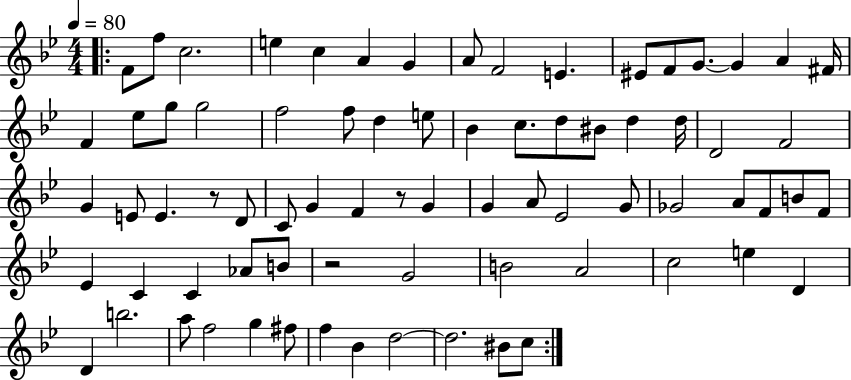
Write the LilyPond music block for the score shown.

{
  \clef treble
  \numericTimeSignature
  \time 4/4
  \key bes \major
  \tempo 4 = 80
  \repeat volta 2 { \bar ".|:" f'8 f''8 c''2. | e''4 c''4 a'4 g'4 | a'8 f'2 e'4. | eis'8 f'8 g'8.~ g'4 a'4 fis'16 | \break f'4 ees''8 g''8 g''2 | f''2 f''8 d''4 e''8 | bes'4 c''8. d''8 bis'8 d''4 d''16 | d'2 f'2 | \break g'4 e'8 e'4. r8 d'8 | c'8 g'4 f'4 r8 g'4 | g'4 a'8 ees'2 g'8 | ges'2 a'8 f'8 b'8 f'8 | \break ees'4 c'4 c'4 aes'8 b'8 | r2 g'2 | b'2 a'2 | c''2 e''4 d'4 | \break d'4 b''2. | a''8 f''2 g''4 fis''8 | f''4 bes'4 d''2~ | d''2. bis'8 c''8 | \break }
}